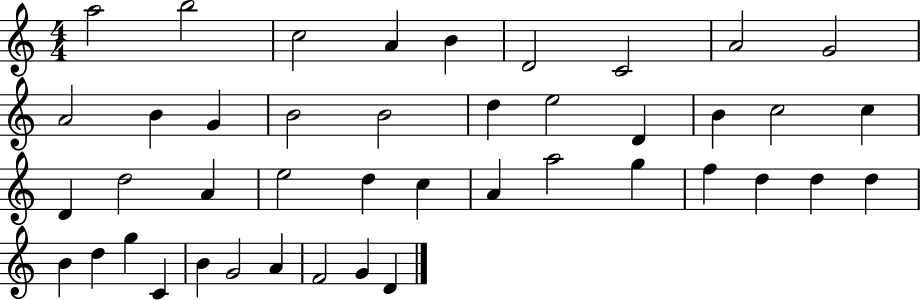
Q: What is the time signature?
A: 4/4